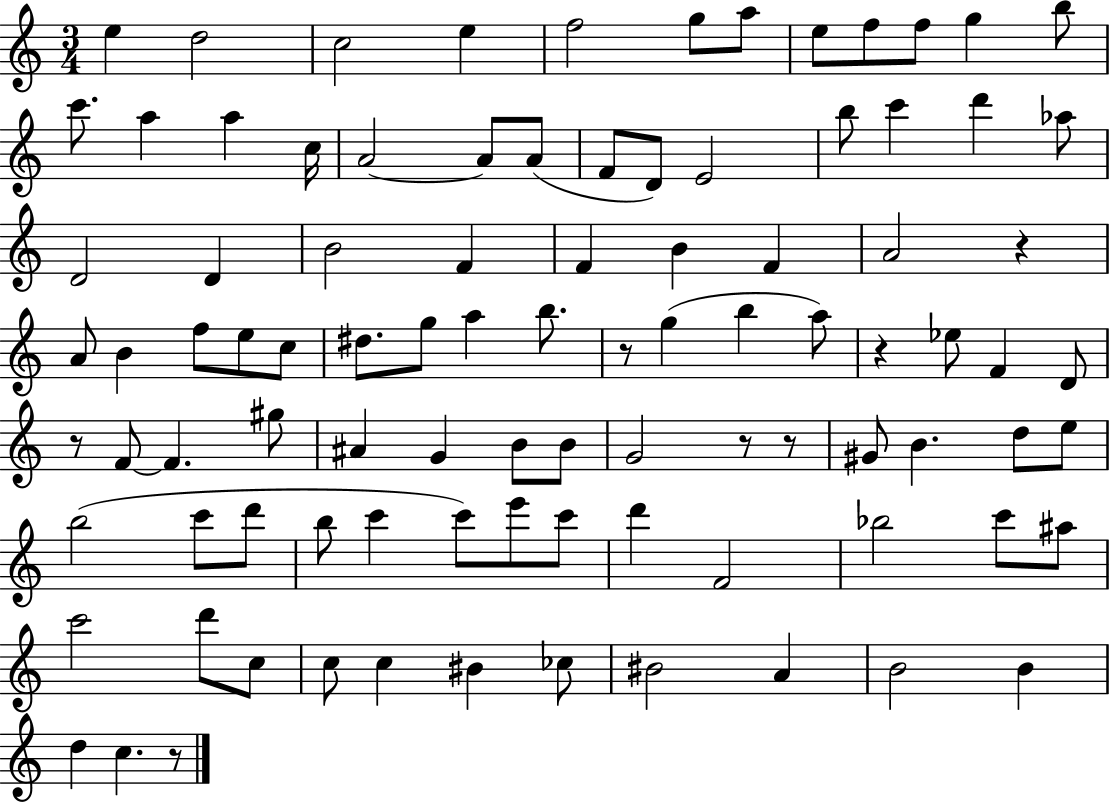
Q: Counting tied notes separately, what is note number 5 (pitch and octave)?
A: F5